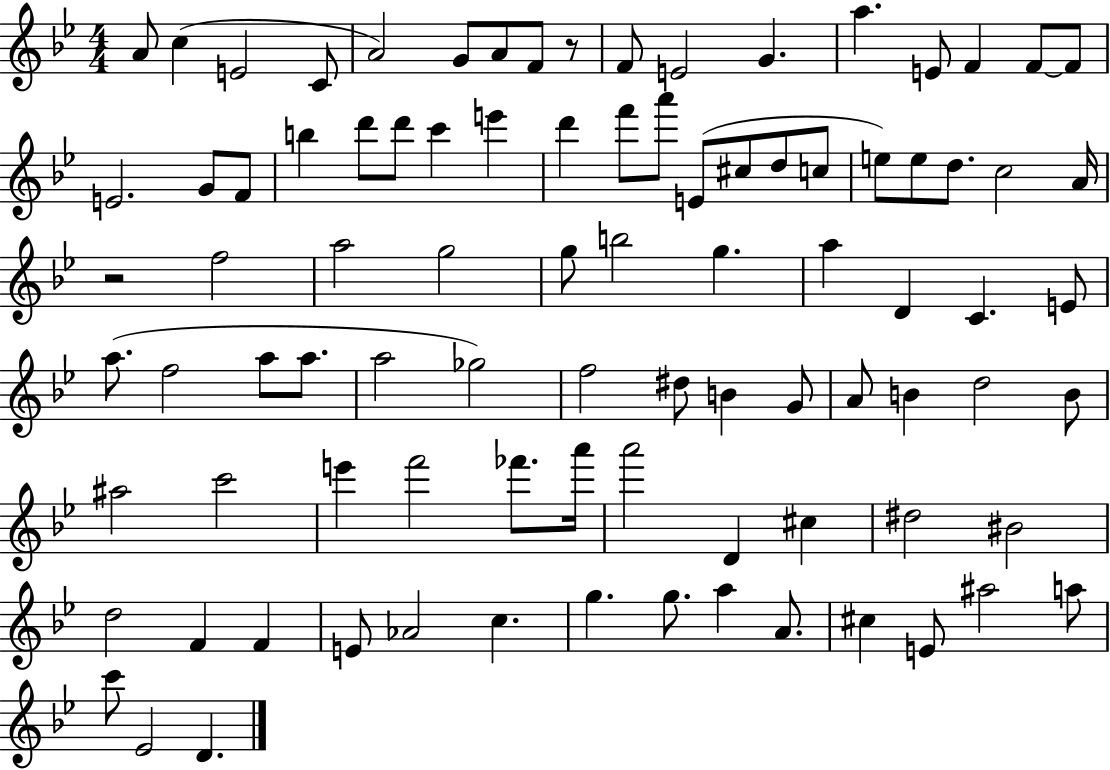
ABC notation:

X:1
T:
M:4/4
L:1/8
K:Bb
A (c2 =E4 C | A4) G A F z | F =E4 G3 | a3 =E F2 F- F |
=E6 G F | =b2 d' d' c'2 =e'2 | d'2 f' a' (=E ^c d =c | =e) =e d3/2 c4 A/2 |
z4 f4 | a4 g4 | g =b4 g3 | a2 D2 C3 =E |
(a3/2 f4 a a3/2 | a4 _g4) | f4 ^d =B2 G | A =B2 d4 =B |
^a4 c'4 | =e'2 f'4 _f'3/2 a'/2 | a'4 D2 ^c2 | ^d4 ^B4 |
d4 F2 F2 | =E _A4 c3 | g3 g3/2 a2 A3/2 | ^c2 =E ^a4 =a |
c' E4 D3 |]